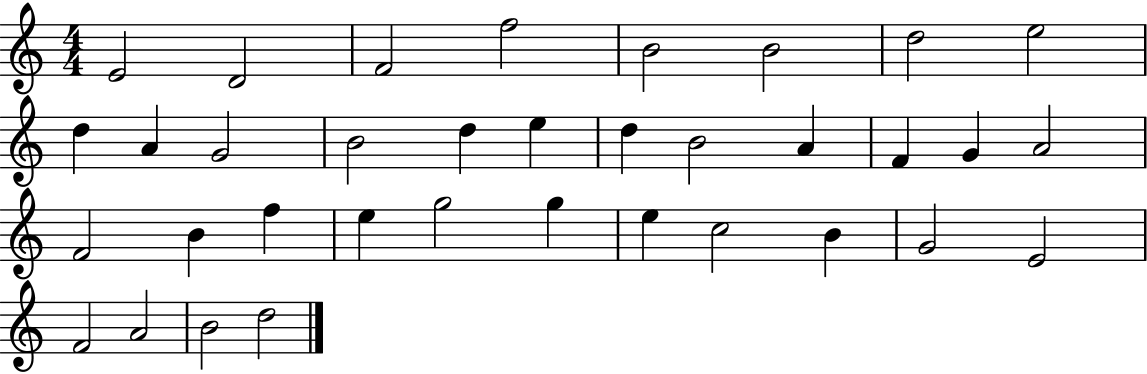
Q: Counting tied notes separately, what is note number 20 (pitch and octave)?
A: A4